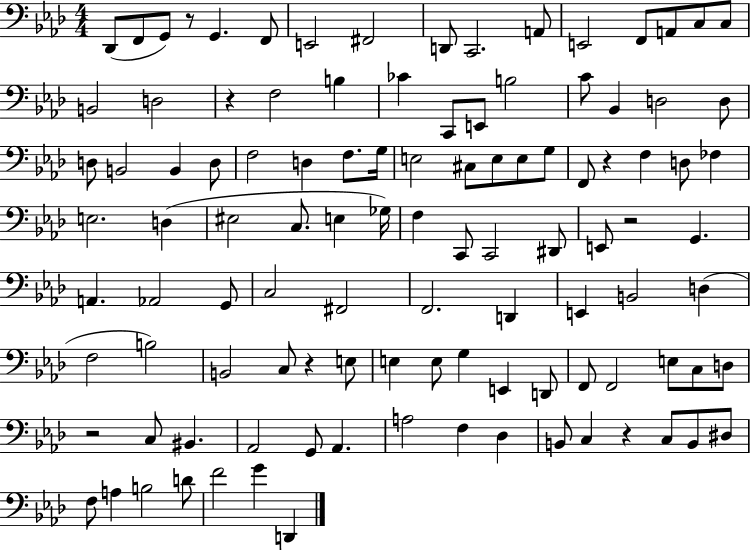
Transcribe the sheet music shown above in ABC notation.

X:1
T:
M:4/4
L:1/8
K:Ab clef=bass
(D,, F,, G,,) z G,,3 F,, | =E,,4 ^F,,4 | =D,, C,,6 =A,, | =E,,4 F,, =A,, C, C, |
=B,,4 =D,4 | z2 F,4 =B,2 | _C2 =C,, =E,, =B,4 | C B,,2 =D,4 =D, |
=D, =B,,4 =B,,2 =D, | F,4 =D,2 F,3/2 G,/2 | =E,4 ^C, =E, =E, G, | F,, z2 F,2 =D, _F,2 |
=E,6 (=D,2 | ^E,4 C,3/2 =E,2 _G,/2) | F,2 C,, C,,4 ^D,, | =E,, z4 G,,3 |
=A,,3 _A,,4 G,, | C,4 ^F,,4 | F,,6 =D,,2 | =E,,2 =B,,4 (=D,2 |
F,4 =B,4) | =B,,4 C, z2 =E, | =E,2 =E, G,2 =E,,2 =D,, | F,, F,,4 =E, C, =D, |
z4 C, ^B,,3 | A,,4 G,, A,,3 | =A,4 F,2 D,2 | =B,, C,2 z2 C, =B,, ^D, |
F, =A,2 =B,4 =D | F4 G2 =D,,2 |]